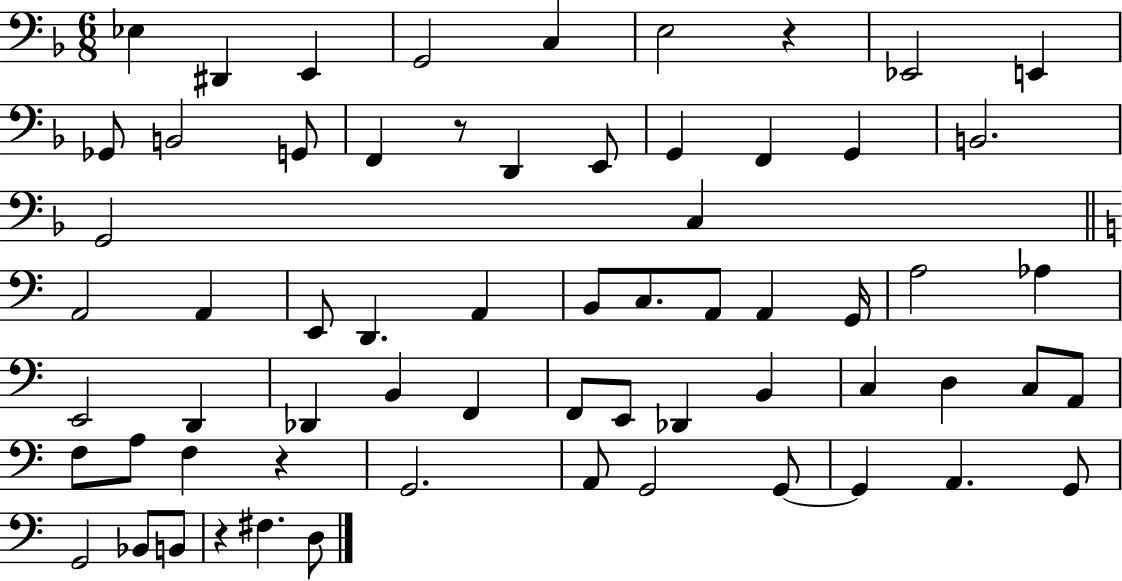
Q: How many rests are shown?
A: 4